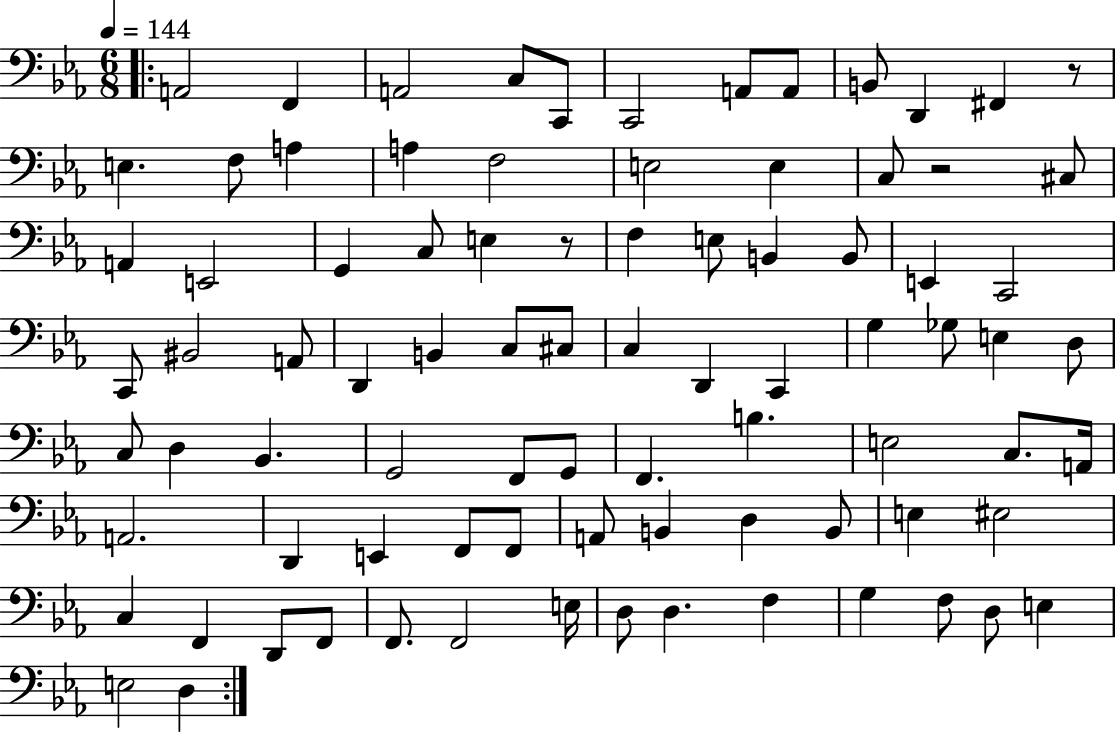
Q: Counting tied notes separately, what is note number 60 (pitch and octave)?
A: F2